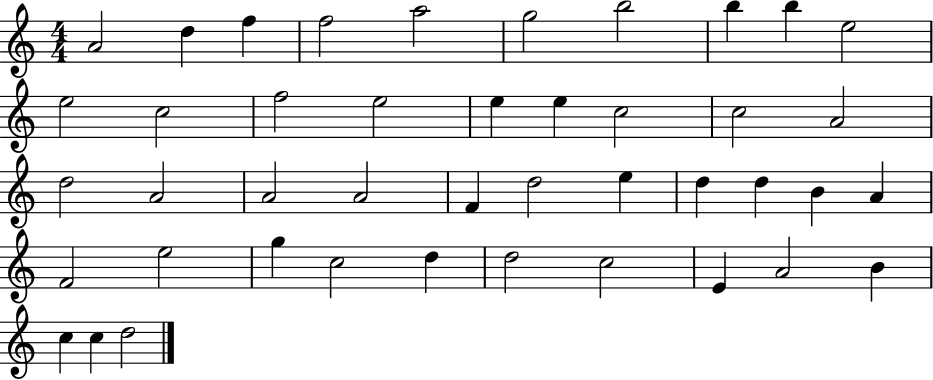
A4/h D5/q F5/q F5/h A5/h G5/h B5/h B5/q B5/q E5/h E5/h C5/h F5/h E5/h E5/q E5/q C5/h C5/h A4/h D5/h A4/h A4/h A4/h F4/q D5/h E5/q D5/q D5/q B4/q A4/q F4/h E5/h G5/q C5/h D5/q D5/h C5/h E4/q A4/h B4/q C5/q C5/q D5/h